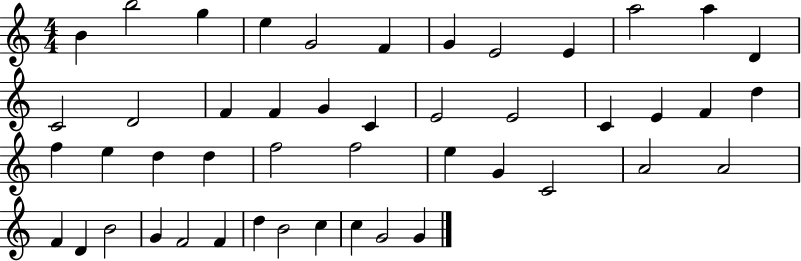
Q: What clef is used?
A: treble